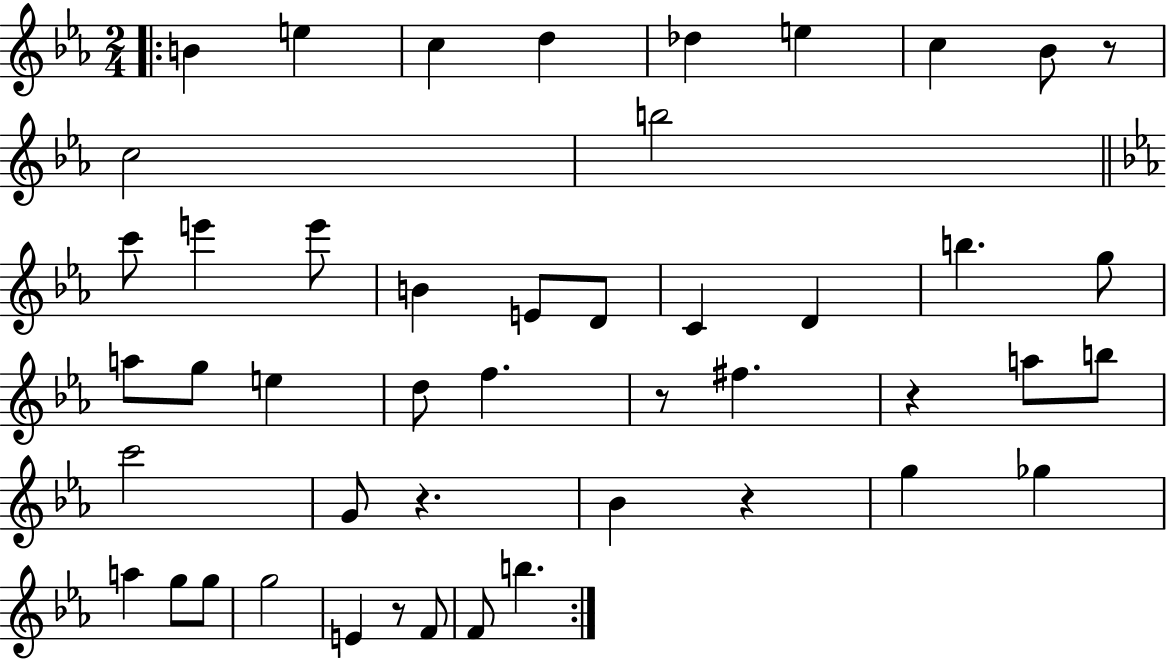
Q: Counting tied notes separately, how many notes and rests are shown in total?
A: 47